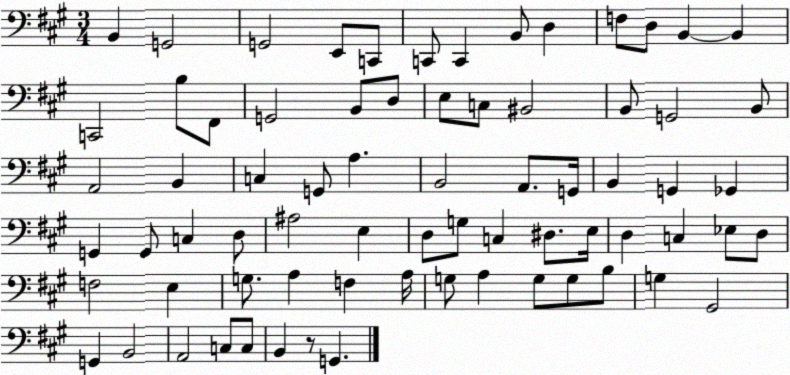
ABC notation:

X:1
T:
M:3/4
L:1/8
K:A clef=bass
B,,2 =G,,4 | =G,,4 E,, =C,, | =C,, =C,,2 B,, D,2 | =F, D, B,,2- B,,2 |
=C,,4 B, F,, | =G,,4 B,, D, | E, =C, ^B,,4 | B,, =G,,4 B,, |
A,,4 B,,2 | =C,2 =G,, A,3 | B,,4 A,,3/2 =G,,/2 | B,,2 =G,,2 _G,,2 |
=G,,2 =G,, =C,2 D, | ^A,4 E,2 | D, =G, =C,2 ^D,3/2 E,/2 | D,2 =C,2 _E, D, |
=F,4 E,2 | =G,3/2 A,2 =F,2 A,/2 | =G, A,2 =G, =G, B, | =G,2 ^G,,4 |
=G,,2 B,,4 | A,,4 =C, =C, | B,,2 z =G,,3 |]